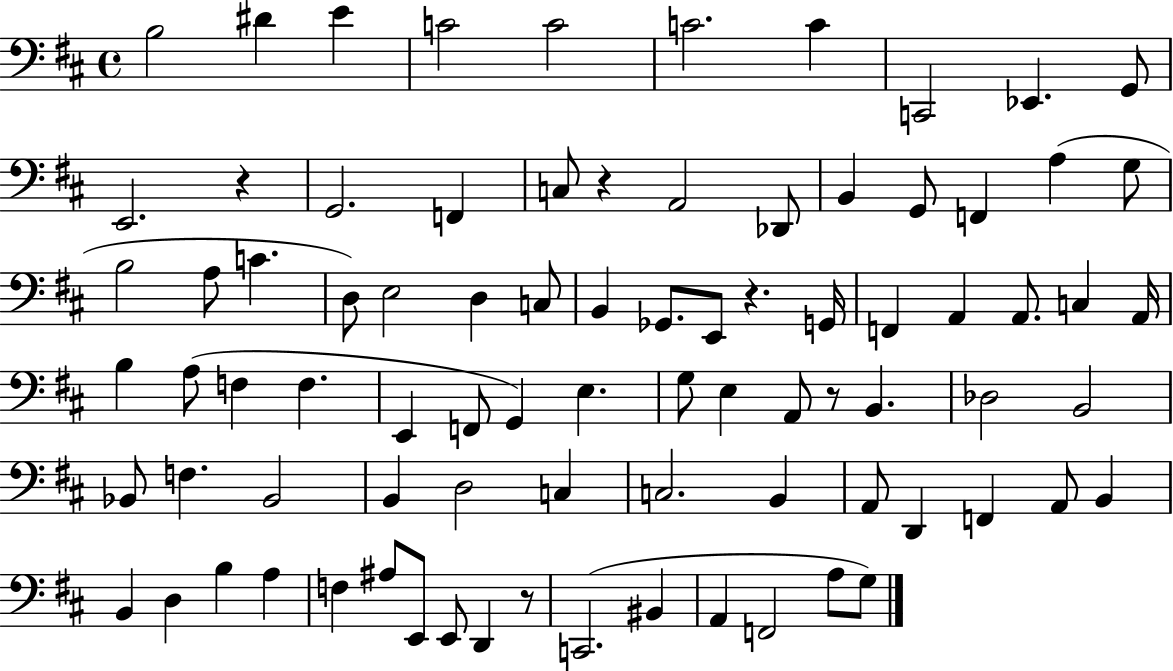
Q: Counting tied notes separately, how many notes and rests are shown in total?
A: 84